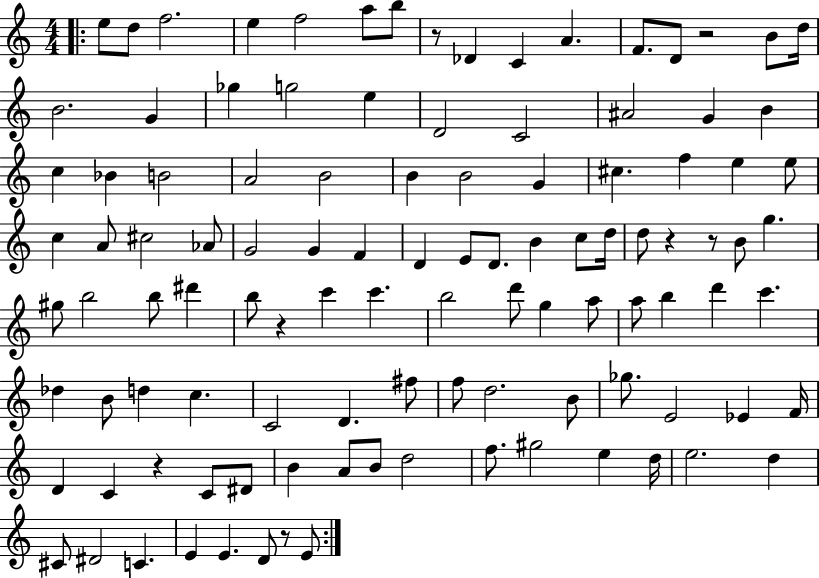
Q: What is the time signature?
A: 4/4